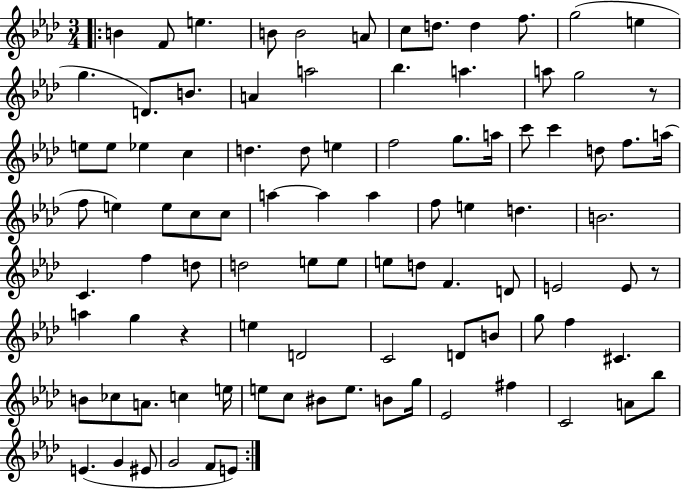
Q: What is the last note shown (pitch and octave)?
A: E4